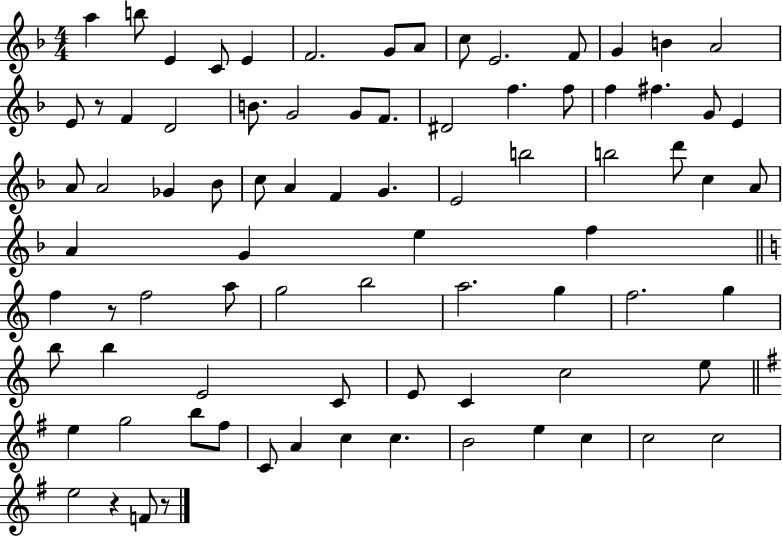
A5/q B5/e E4/q C4/e E4/q F4/h. G4/e A4/e C5/e E4/h. F4/e G4/q B4/q A4/h E4/e R/e F4/q D4/h B4/e. G4/h G4/e F4/e. D#4/h F5/q. F5/e F5/q F#5/q. G4/e E4/q A4/e A4/h Gb4/q Bb4/e C5/e A4/q F4/q G4/q. E4/h B5/h B5/h D6/e C5/q A4/e A4/q G4/q E5/q F5/q F5/q R/e F5/h A5/e G5/h B5/h A5/h. G5/q F5/h. G5/q B5/e B5/q E4/h C4/e E4/e C4/q C5/h E5/e E5/q G5/h B5/e F#5/e C4/e A4/q C5/q C5/q. B4/h E5/q C5/q C5/h C5/h E5/h R/q F4/e R/e